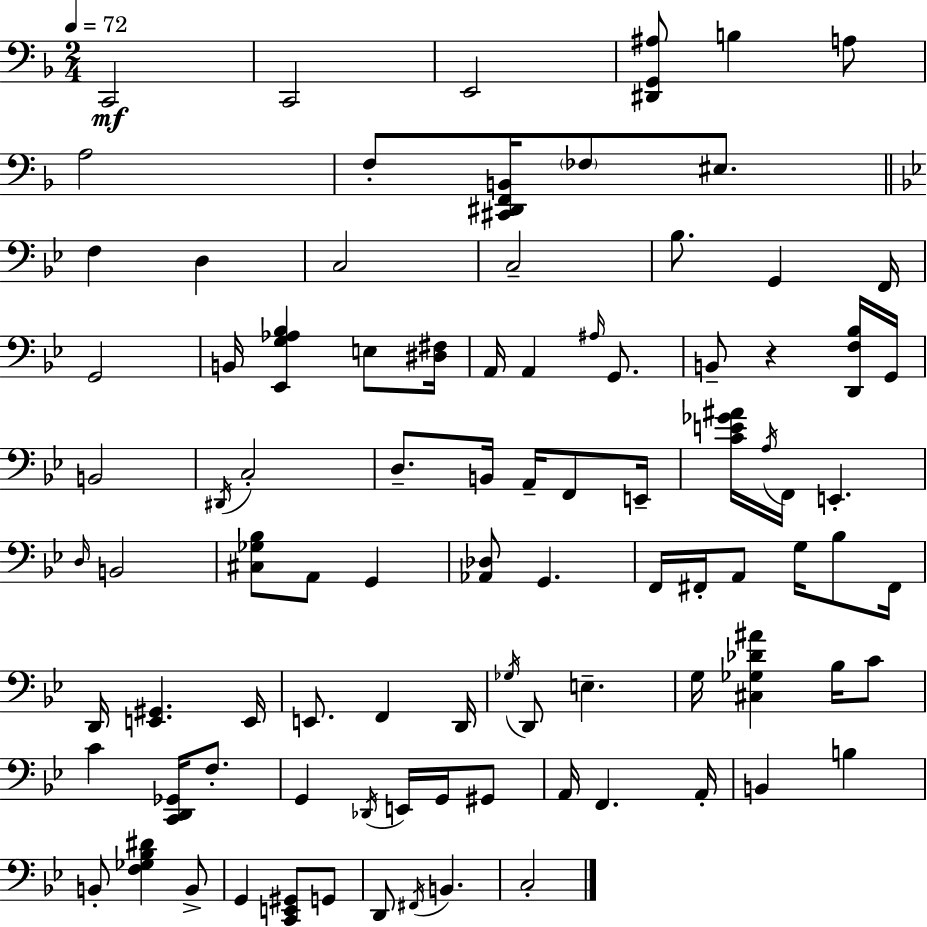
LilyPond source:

{
  \clef bass
  \numericTimeSignature
  \time 2/4
  \key f \major
  \tempo 4 = 72
  c,2\mf | c,2 | e,2 | <dis, g, ais>8 b4 a8 | \break a2 | f8-. <cis, dis, f, b,>16 \parenthesize fes8 eis8. | \bar "||" \break \key g \minor f4 d4 | c2 | c2-- | bes8. g,4 f,16 | \break g,2 | b,16 <ees, g aes bes>4 e8 <dis fis>16 | a,16 a,4 \grace { ais16 } g,8. | b,8-- r4 <d, f bes>16 g,16 | \break b,2 | \acciaccatura { dis,16 } c2-. | d8.-- b,16 a,16-- f,8 e,16-- | <c' e' ges' ais'>16 \acciaccatura { a16 } f,16 e,4.-. | \break \grace { d16 } b,2 | <cis ges bes>8 a,8 g,4 | <aes, des>8 g,4. | f,16 fis,16-. a,8 g16 bes8 fis,16 | \break d,16 <e, gis,>4. e,16 | e,8. f,4 d,16 | \acciaccatura { ges16 } d,8 e4.-- | g16 <cis ges des' ais'>4 bes16 c'8 | \break c'4 <c, d, ges,>16 f8.-. | g,4 \acciaccatura { des,16 } e,16 g,16 gis,8 | a,16 f,4. a,16-. | b,4 b4 | \break b,8-. <f ges bes dis'>4 b,8-> | g,4 <c, e, gis,>8 g,8 | d,8 \acciaccatura { fis,16 } b,4. | c2-. | \break \bar "|."
}